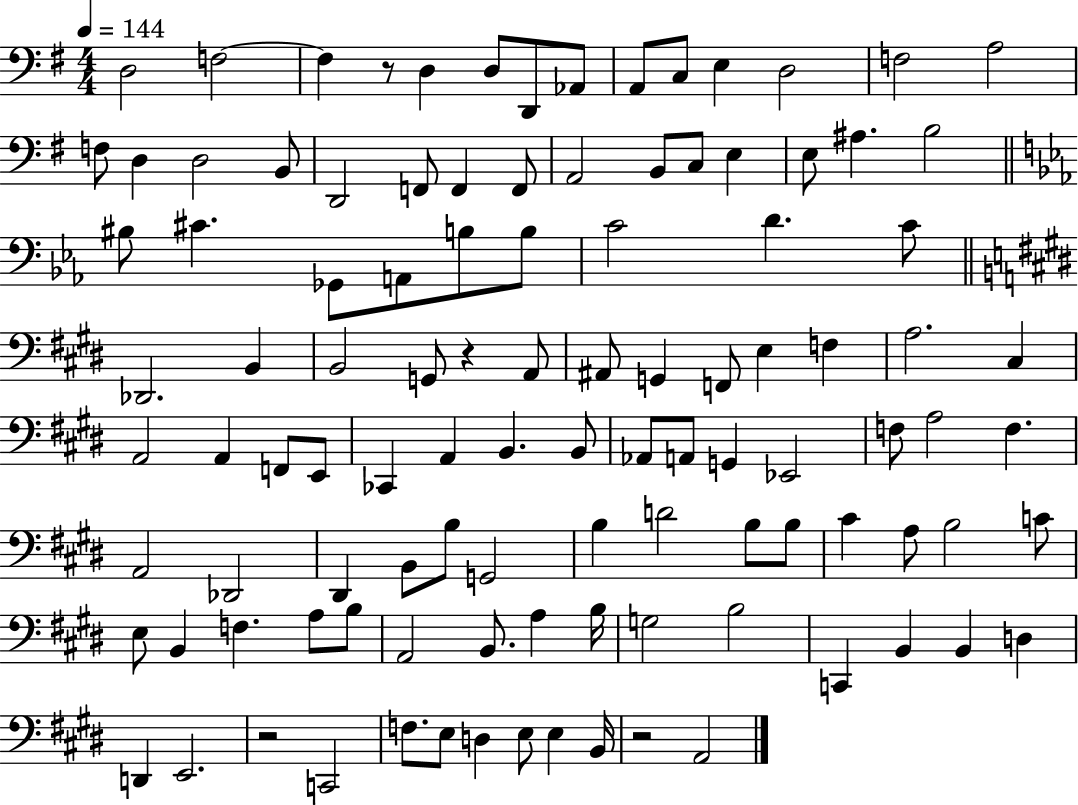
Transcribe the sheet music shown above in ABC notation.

X:1
T:
M:4/4
L:1/8
Q:1/4=144
K:G clef=bass
D,4 =F,4- | =F,2 z D,2 D, D,, _A,, | A,, C, E,2 D,4 | =F,4 A,4 |
=F, D,2 D,4 B,, | D,,4 =F,, =F,,2 =F,, | A,,4 B,, C, E,2 | E, ^A,3 B,4 ||
K:Eb clef=bass
^B, ^C3 _G,, =A,, =B, =B, | C4 D3 C ||
K:E clef=bass
_D,,6 B,,2 | B,,4 =G,, z2 A,, | ^A,, =G,,2 =F,, E,2 =F,2 | A,6 C,2 |
A,,4 A,,2 =F,, E,, | _C,,2 A,,2 B,,3 B,, | _A,, =A,, =G,,2 _E,,4 | =F, A,4 =F,3 |
A,,4 _D,,4 | D,,2 B,, B, =G,,4 | B,2 =D4 B, B, | C2 A, B,4 =C |
E, B,,2 =F,3 A, B, | A,,4 B,,3/2 A,2 B,/2 | =G,4 B,4 | =C,,2 B,,2 B,,2 =D,2 |
=D,,2 E,,6 | z4 =C,,4 | =F,3/2 E, =D,2 E, E,2 B,,/2 | z4 A,,4 |]